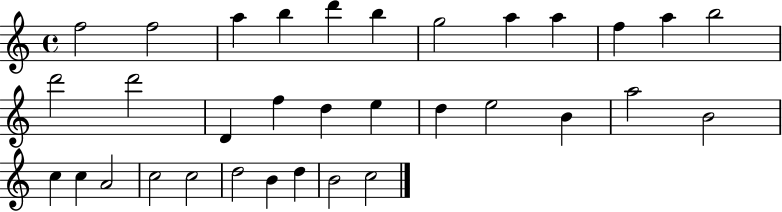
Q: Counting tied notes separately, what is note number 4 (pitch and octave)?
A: B5